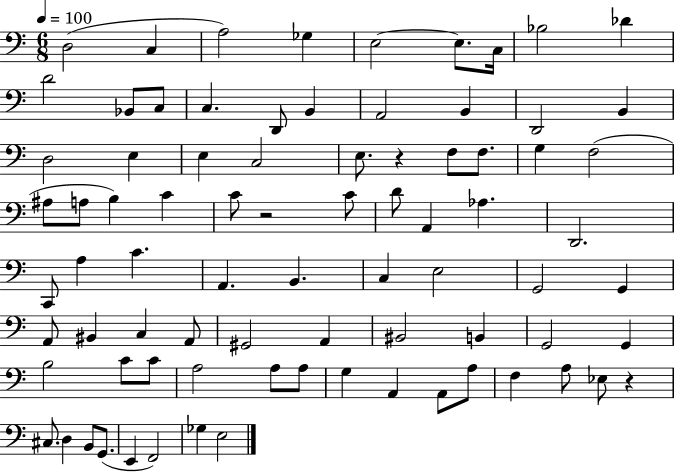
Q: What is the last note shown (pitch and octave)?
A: E3